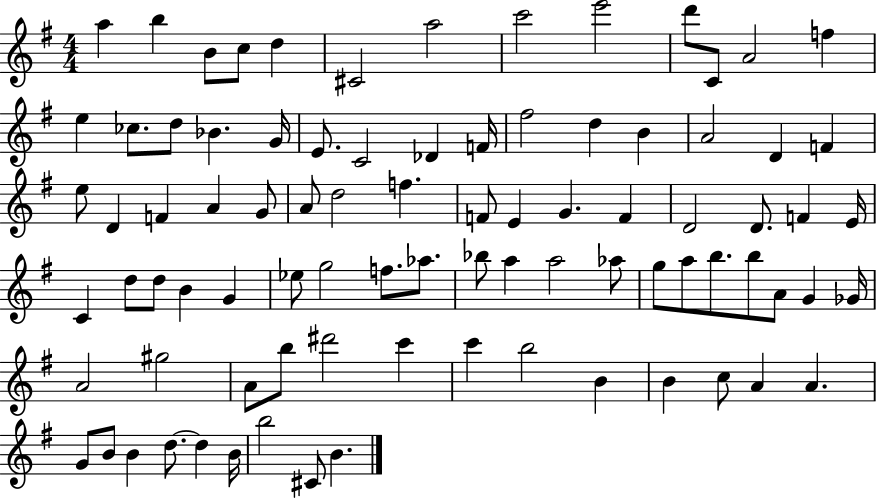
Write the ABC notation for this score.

X:1
T:
M:4/4
L:1/8
K:G
a2 b2 B c d2 | ^C4 a4 | c'4 e'4 | d' C A4 =f2 |
e2 _c3/2 d _B3 G/2 | E3/2 C4 _D2 =F/2 | f4 d2 B2 | A4 D2 =F2 |
e D2 =F2 A2 G | A d4 =f3 | =F E2 G3 =F2 | D4 D3/2 =F2 E/2 |
C2 d d B2 G2 | _e g4 =f3/2 _a3/2 | _b a2 a4 _a | g a b3/2 b A G2 _G/2 |
A4 ^g4 | A b ^d'4 c'2 | c'2 b4 B2 | B2 c A2 A3 |
G B B2 d3/2- d2 B/2 | b4 ^C B3 |]